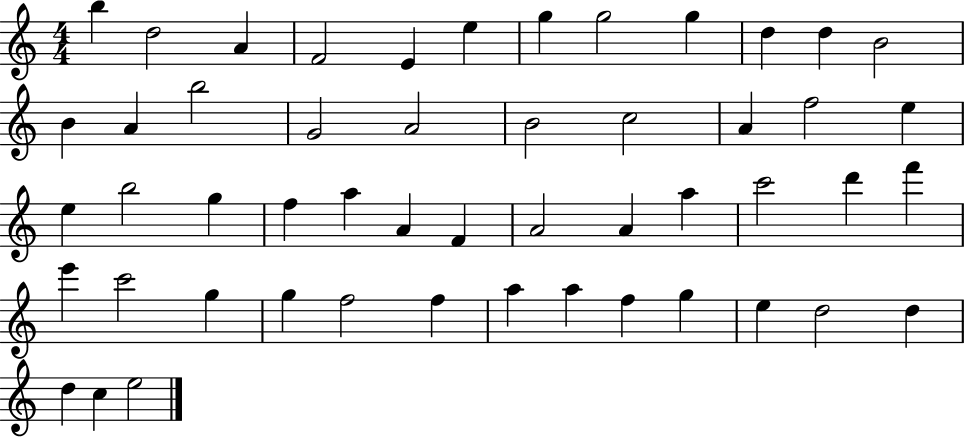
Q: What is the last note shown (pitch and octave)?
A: E5